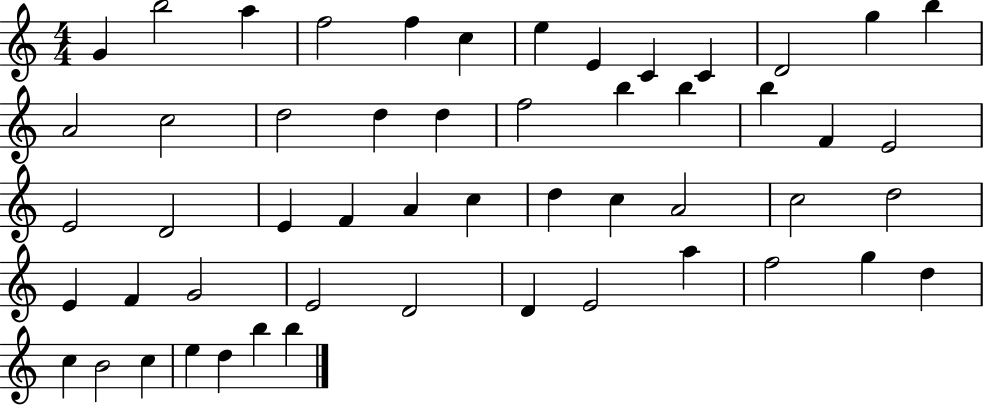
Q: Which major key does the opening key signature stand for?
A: C major